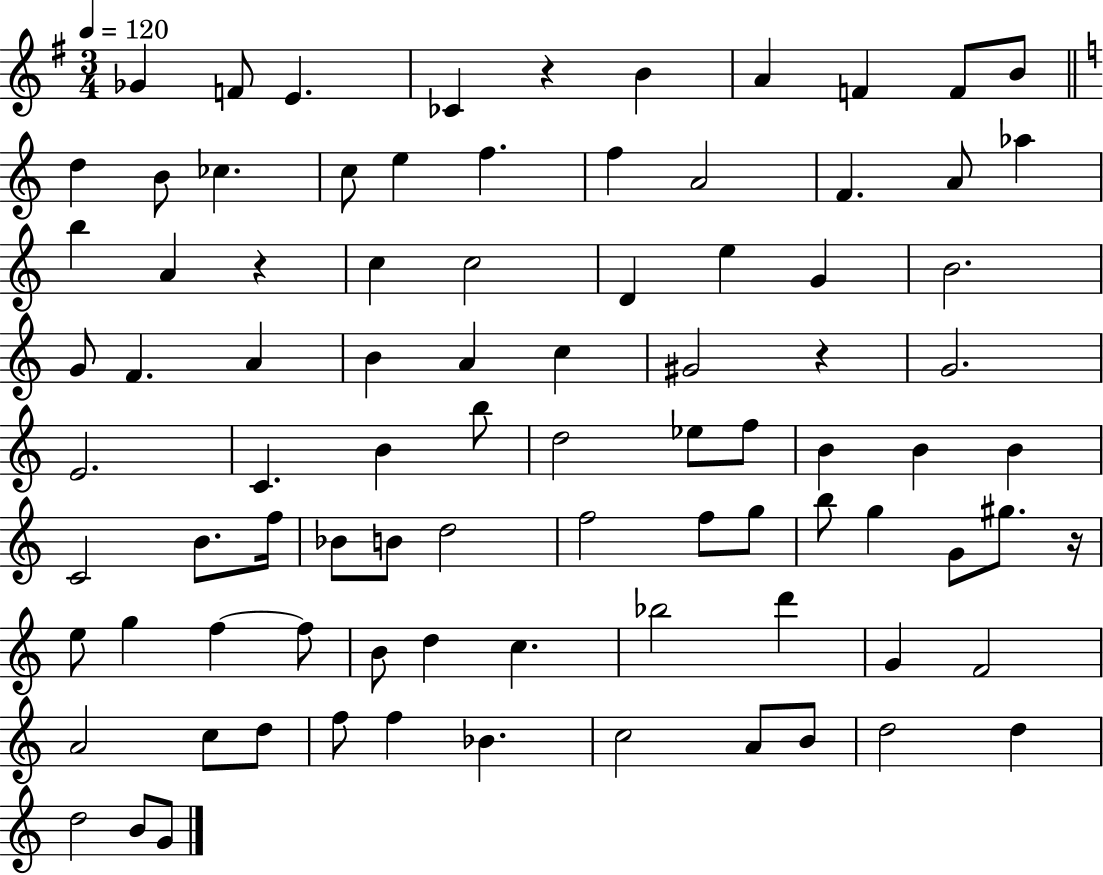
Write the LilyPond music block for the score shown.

{
  \clef treble
  \numericTimeSignature
  \time 3/4
  \key g \major
  \tempo 4 = 120
  ges'4 f'8 e'4. | ces'4 r4 b'4 | a'4 f'4 f'8 b'8 | \bar "||" \break \key c \major d''4 b'8 ces''4. | c''8 e''4 f''4. | f''4 a'2 | f'4. a'8 aes''4 | \break b''4 a'4 r4 | c''4 c''2 | d'4 e''4 g'4 | b'2. | \break g'8 f'4. a'4 | b'4 a'4 c''4 | gis'2 r4 | g'2. | \break e'2. | c'4. b'4 b''8 | d''2 ees''8 f''8 | b'4 b'4 b'4 | \break c'2 b'8. f''16 | bes'8 b'8 d''2 | f''2 f''8 g''8 | b''8 g''4 g'8 gis''8. r16 | \break e''8 g''4 f''4~ f''8 | b'8 d''4 c''4. | bes''2 d'''4 | g'4 f'2 | \break a'2 c''8 d''8 | f''8 f''4 bes'4. | c''2 a'8 b'8 | d''2 d''4 | \break d''2 b'8 g'8 | \bar "|."
}